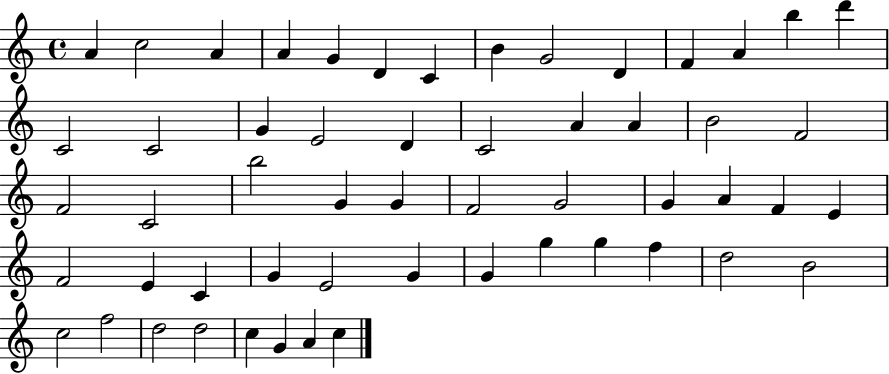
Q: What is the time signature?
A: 4/4